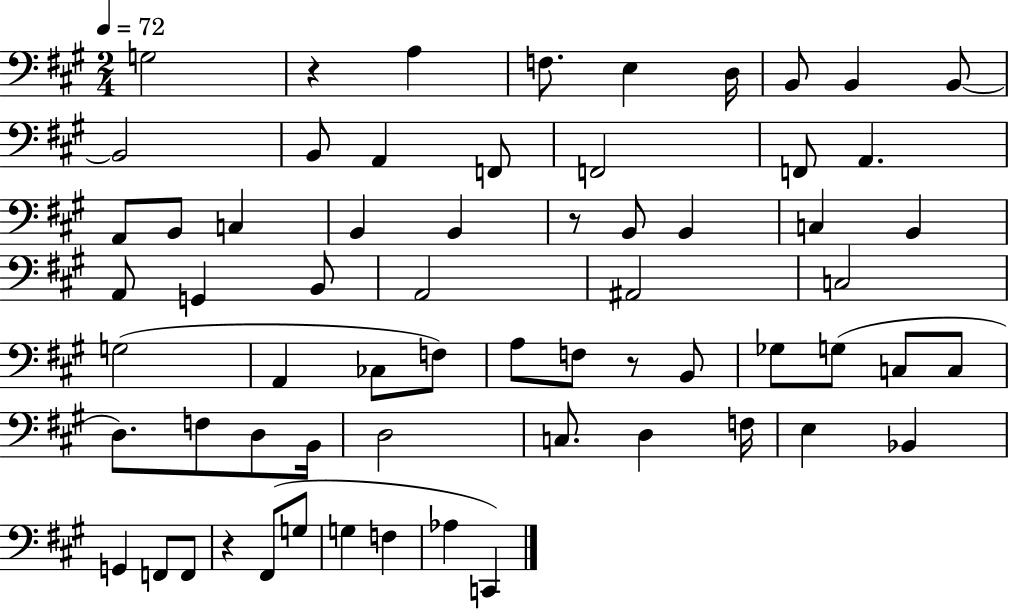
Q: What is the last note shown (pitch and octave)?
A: C2